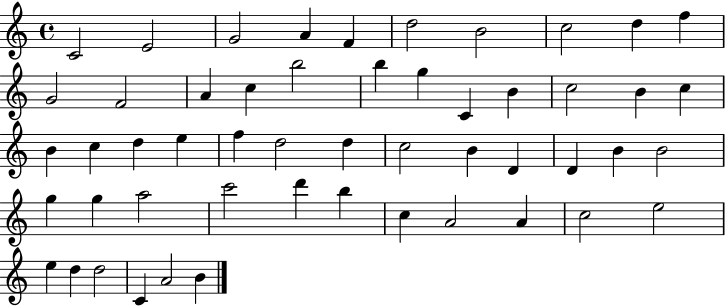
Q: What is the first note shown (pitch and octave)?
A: C4